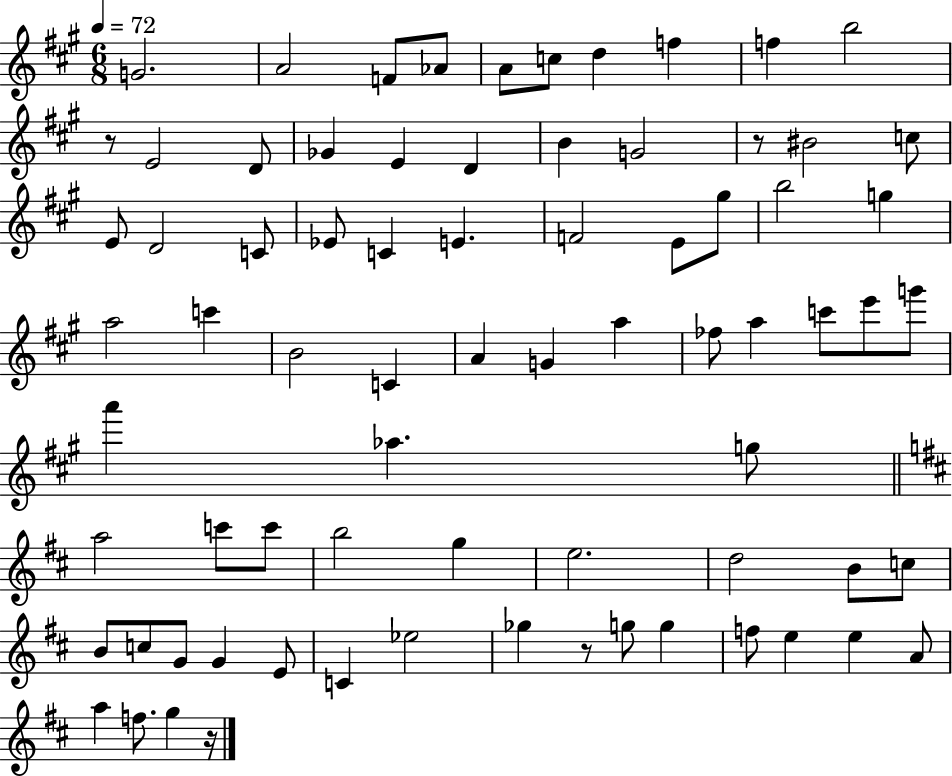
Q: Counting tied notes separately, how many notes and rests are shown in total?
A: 75